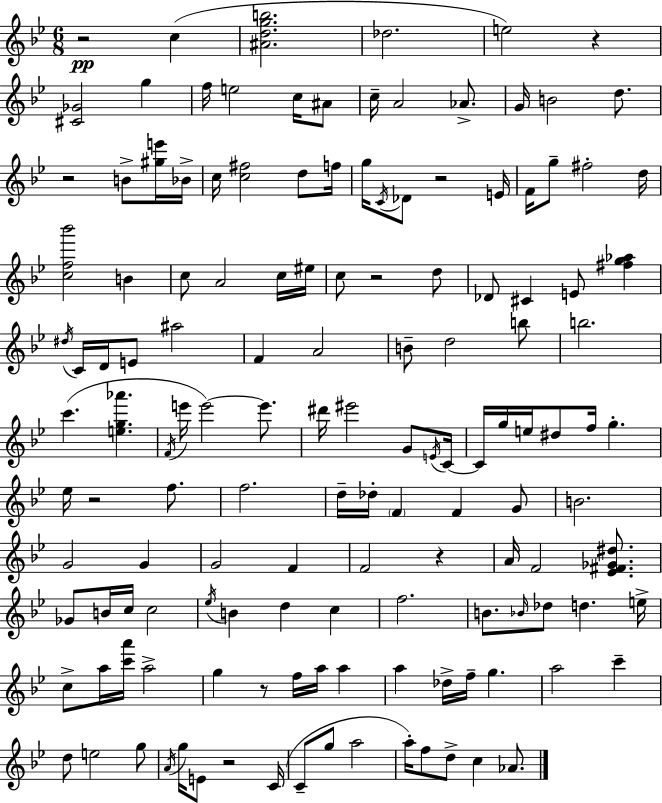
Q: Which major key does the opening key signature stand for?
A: Bb major